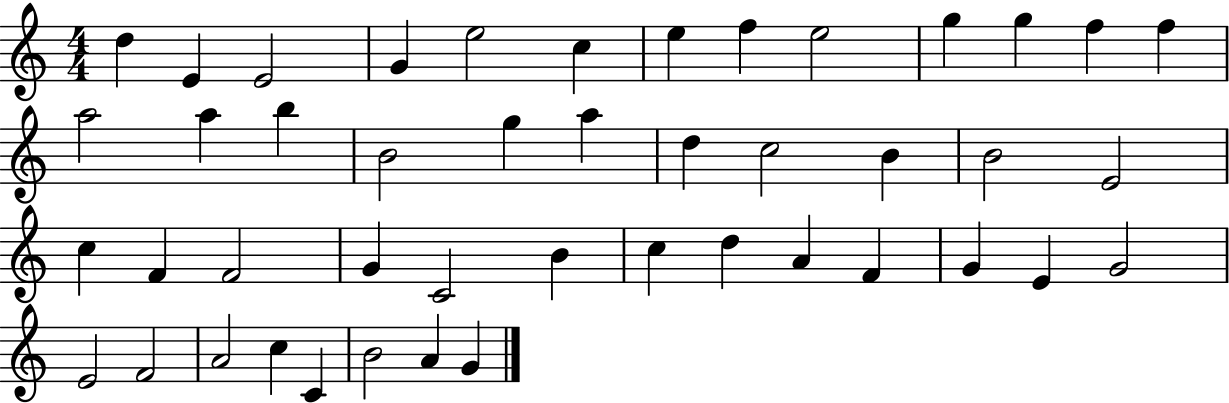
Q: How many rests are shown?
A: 0